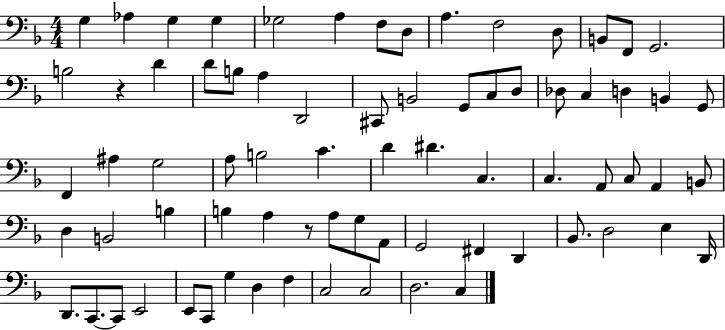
G3/q Ab3/q G3/q G3/q Gb3/h A3/q F3/e D3/e A3/q. F3/h D3/e B2/e F2/e G2/h. B3/h R/q D4/q D4/e B3/e A3/q D2/h C#2/e B2/h G2/e C3/e D3/e Db3/e C3/q D3/q B2/q G2/e F2/q A#3/q G3/h A3/e B3/h C4/q. D4/q D#4/q. C3/q. C3/q. A2/e C3/e A2/q B2/e D3/q B2/h B3/q B3/q A3/q R/e A3/e G3/e A2/e G2/h F#2/q D2/q Bb2/e. D3/h E3/q D2/s D2/e. C2/e. C2/e E2/h E2/e C2/e G3/q D3/q F3/q C3/h C3/h D3/h. C3/q